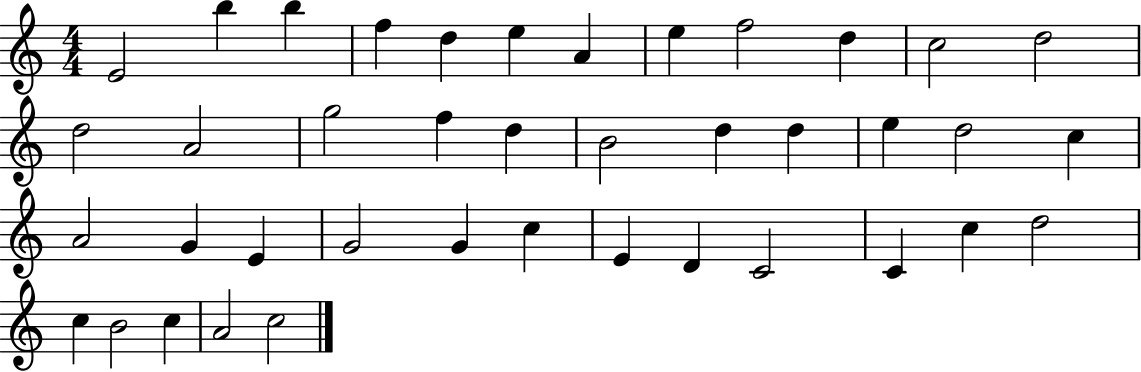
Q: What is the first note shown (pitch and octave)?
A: E4